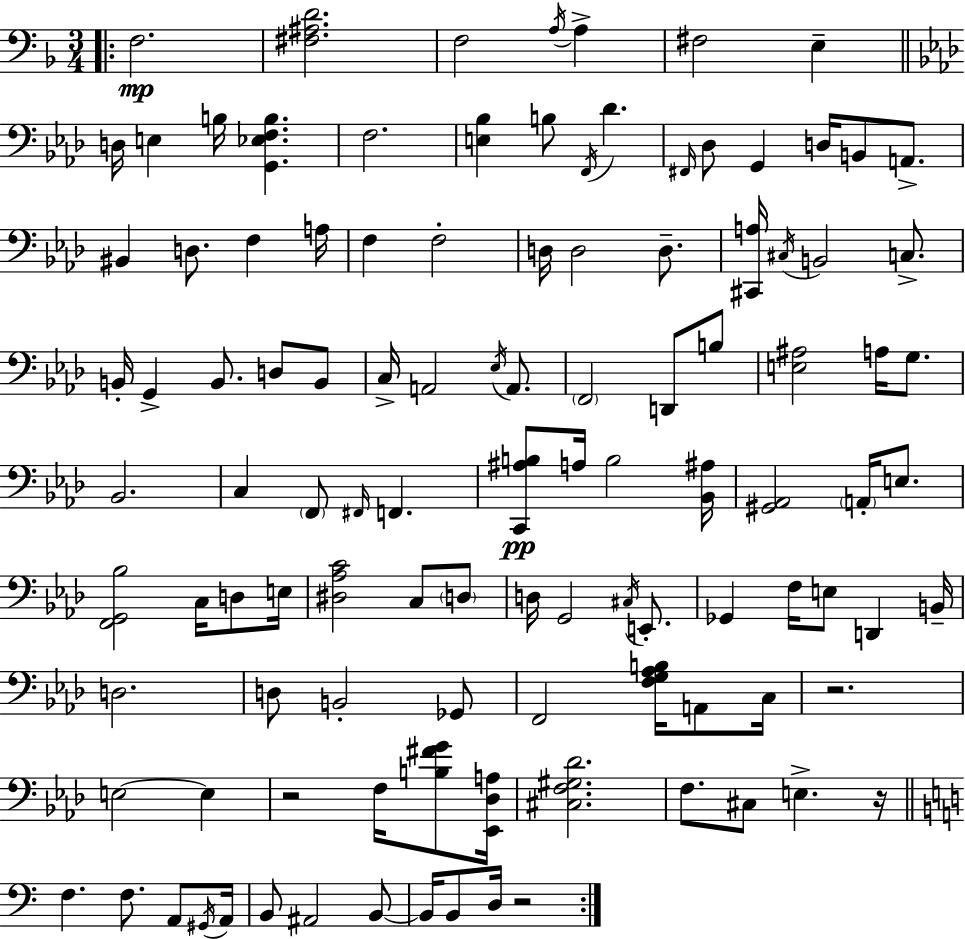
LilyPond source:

{
  \clef bass
  \numericTimeSignature
  \time 3/4
  \key d \minor
  \repeat volta 2 { \bar ".|:" f2.\mp | <fis ais d'>2. | f2 \acciaccatura { a16 } a4-> | fis2 e4-- | \break \bar "||" \break \key aes \major d16 e4 b16 <g, ees f b>4. | f2. | <e bes>4 b8 \acciaccatura { f,16 } des'4. | \grace { fis,16 } des8 g,4 d16 b,8 a,8.-> | \break bis,4 d8. f4 a16 | f4 f2-. | d16 d2 d8.-- | <cis, a>16 \acciaccatura { cis16 } b,2 c8.-> | \break b,16-. g,4-> b,8. d8 b,8 | c16-> a,2 \acciaccatura { ees16 } a,8. | \parenthesize f,2 d,8 b8 | <e ais>2 a16 g8. | \break bes,2. | c4 \parenthesize f,8 \grace { fis,16 } f,4. | <c, ais b>8\pp a16 b2 <bes, ais>16 | <gis, aes,>2 \parenthesize a,16-. e8. | \break <f, g, bes>2 c16 d8 e16 | <dis aes c'>2 c8 \parenthesize d8 | d16 g,2 \acciaccatura { cis16 } e,8.-. | ges,4 f16 e8 d,4 b,16-- | \break d2. | d8 b,2-. ges,8 | f,2 <f g aes b>16 a,8 c16 | r2. | \break e2~ e4 | r2 f16 <b fis' g'>8 <ees, des a>16 | <cis f gis des'>2. | f8. cis8 e4.-> r16 | \break \bar "||" \break \key c \major f4. f8. a,8 \acciaccatura { gis,16 } a,16 | b,8 ais,2 b,8~ | b,16 b,8 d16 r2 | }
}